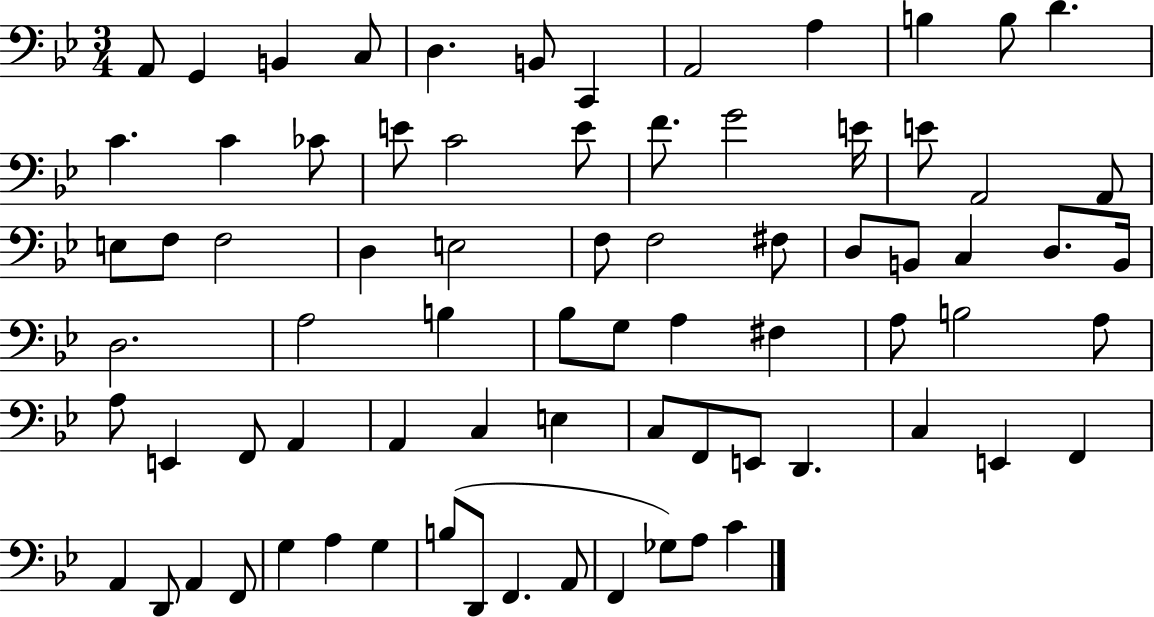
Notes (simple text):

A2/e G2/q B2/q C3/e D3/q. B2/e C2/q A2/h A3/q B3/q B3/e D4/q. C4/q. C4/q Cb4/e E4/e C4/h E4/e F4/e. G4/h E4/s E4/e A2/h A2/e E3/e F3/e F3/h D3/q E3/h F3/e F3/h F#3/e D3/e B2/e C3/q D3/e. B2/s D3/h. A3/h B3/q Bb3/e G3/e A3/q F#3/q A3/e B3/h A3/e A3/e E2/q F2/e A2/q A2/q C3/q E3/q C3/e F2/e E2/e D2/q. C3/q E2/q F2/q A2/q D2/e A2/q F2/e G3/q A3/q G3/q B3/e D2/e F2/q. A2/e F2/q Gb3/e A3/e C4/q